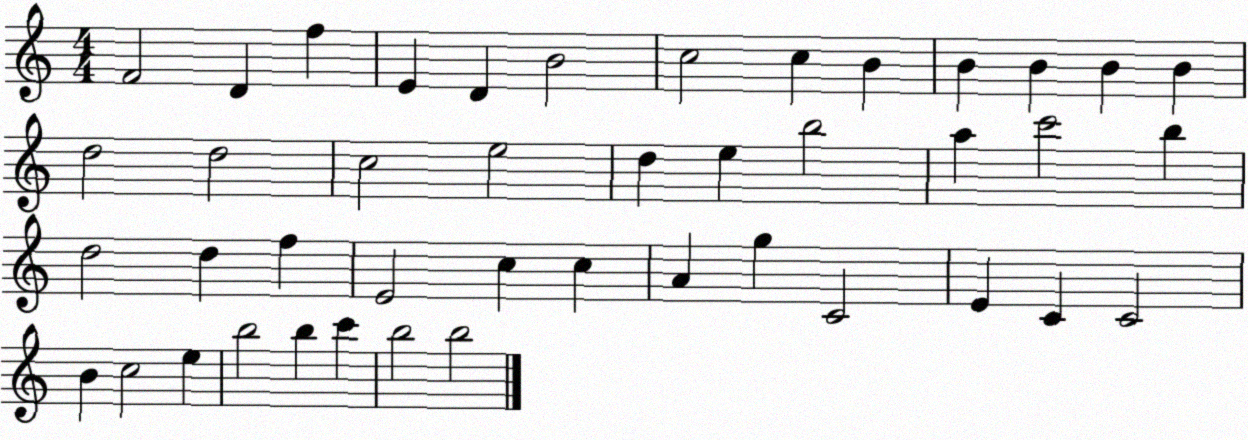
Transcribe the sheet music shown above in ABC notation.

X:1
T:
M:4/4
L:1/8
K:C
F4 D2 f2 | E2 D2 B4 | c4 c2 B2 | B2 B2 B2 B2 |
d4 d4 | c4 e4 | d2 e2 b4 | a2 c'4 b2 |
d4 d2 f2 | E4 c2 c2 | A2 g2 C4 | E2 C2 C4 |
B2 c4 e2 | b4 b2 c'2 | b4 b4 |]